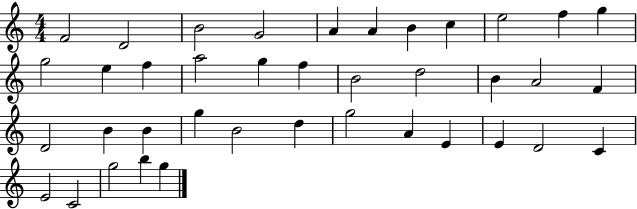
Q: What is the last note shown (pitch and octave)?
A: G5